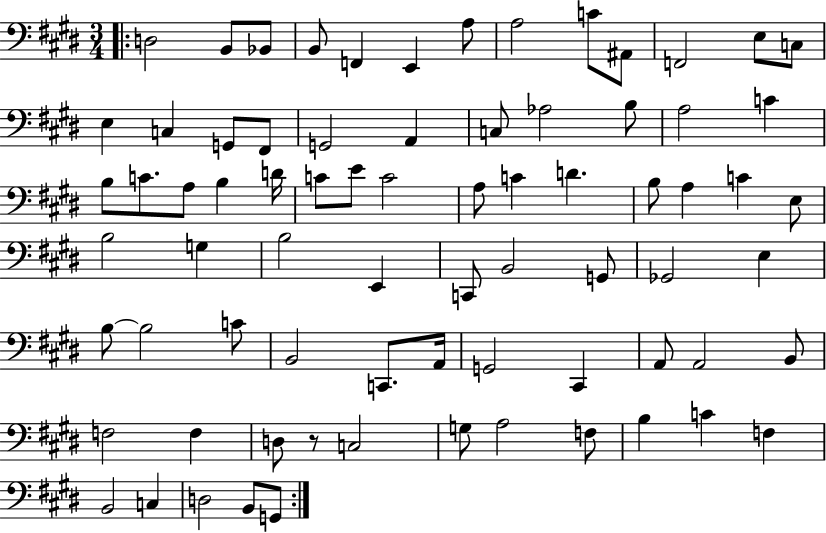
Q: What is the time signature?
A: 3/4